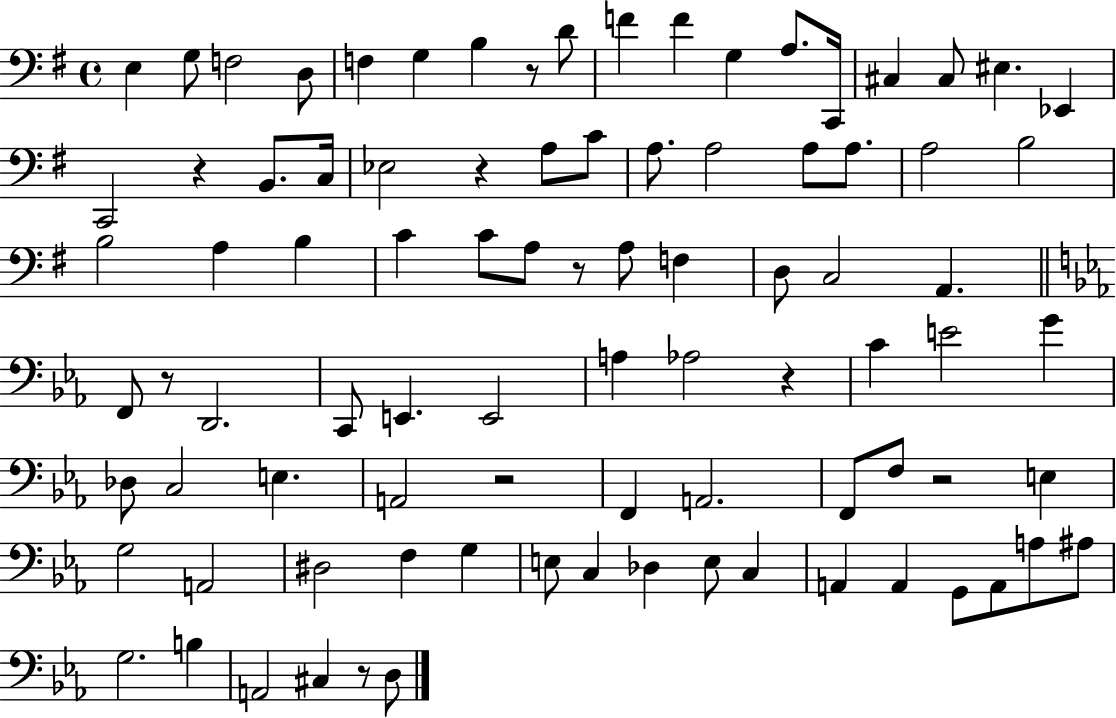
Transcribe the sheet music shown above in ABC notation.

X:1
T:
M:C
L:1/8
K:G clef=bass
E,2 G, =F,4 D, | =F,2 G,2 B,2 z D | =F2 =F2 G,2 A,3/2 C,,/2 | ^C,2 ^C, ^E,3 _E,,2 |
C,,4 z2 B,,3/2 C,/2 | _E,4 z2 A, C | A,3/2 A,4 A, A,3/2 | A,4 B,4 |
B,4 A,2 B,2 | C2 C A, z A, =F,2 | D, C,4 A,,3 ||
K:Eb clef=bass
F,, z D,,6 | C,, =E,,3 =E,,4 | =A,2 _A,4 z2 | C2 =E4 G2 |
_D, C,4 =E,3 | =A,,4 z4 | F,,2 =A,,6 | F,, F, z4 =E,2 |
G,4 =A,,4 | ^D,4 F,2 G,2 | =E, C,2 _D,2 =E, C,2 | =A,,2 =A,,2 G,, =A,, =A, ^A, |
G,6 =B,2 | =A,,4 ^C,2 z D, |]